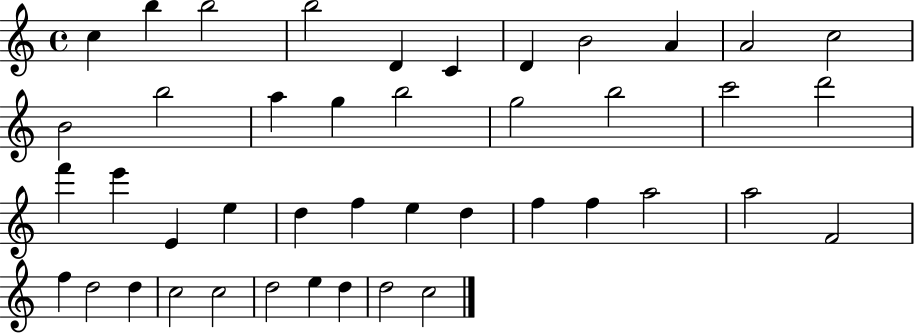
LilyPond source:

{
  \clef treble
  \time 4/4
  \defaultTimeSignature
  \key c \major
  c''4 b''4 b''2 | b''2 d'4 c'4 | d'4 b'2 a'4 | a'2 c''2 | \break b'2 b''2 | a''4 g''4 b''2 | g''2 b''2 | c'''2 d'''2 | \break f'''4 e'''4 e'4 e''4 | d''4 f''4 e''4 d''4 | f''4 f''4 a''2 | a''2 f'2 | \break f''4 d''2 d''4 | c''2 c''2 | d''2 e''4 d''4 | d''2 c''2 | \break \bar "|."
}